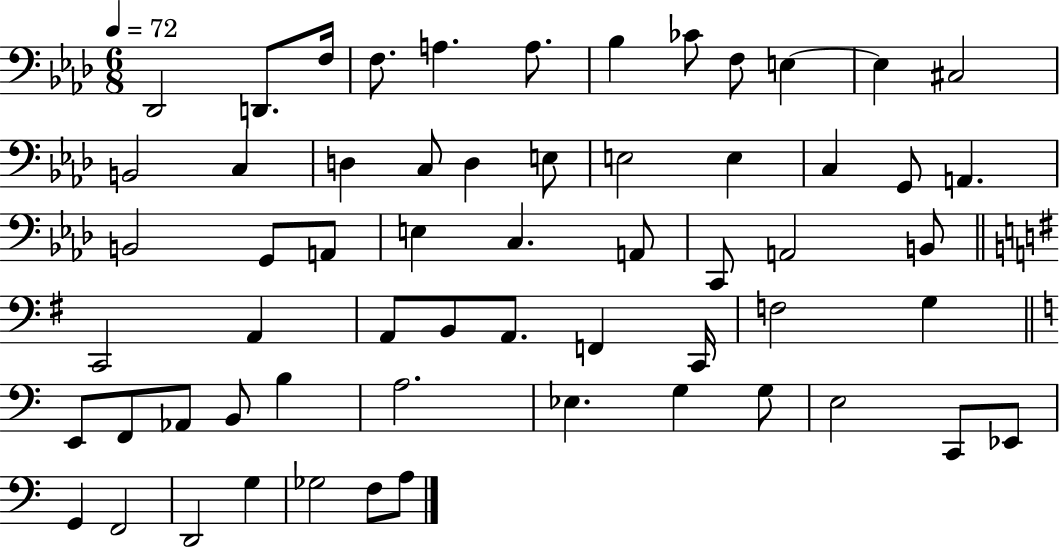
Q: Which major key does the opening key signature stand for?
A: Ab major